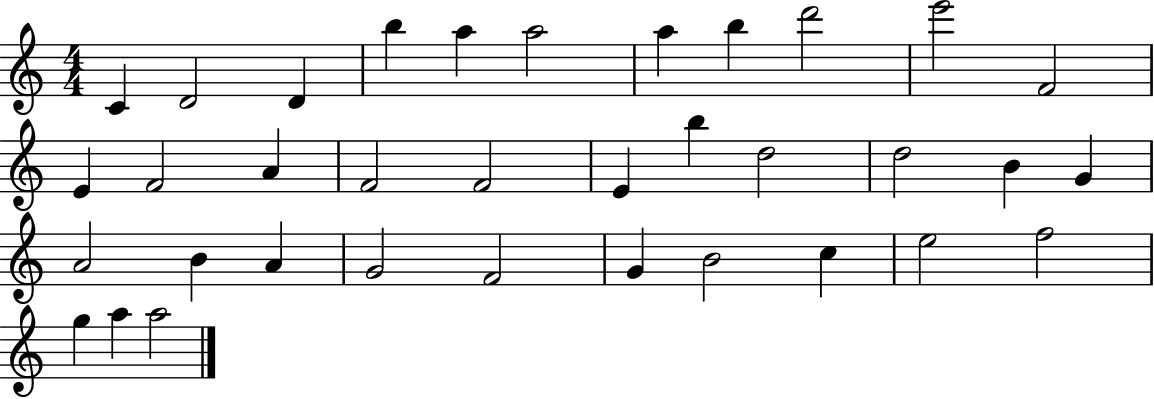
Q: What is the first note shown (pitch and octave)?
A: C4